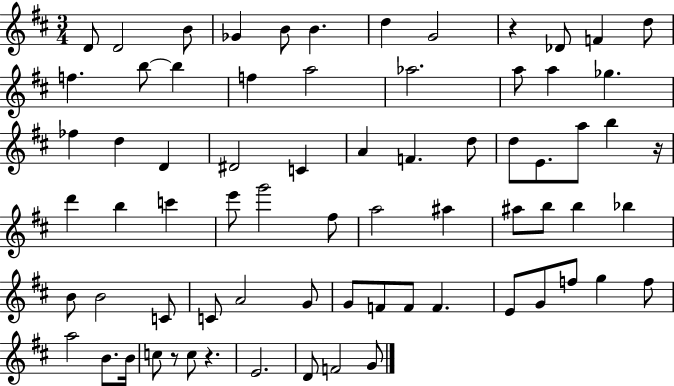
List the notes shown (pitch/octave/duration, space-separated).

D4/e D4/h B4/e Gb4/q B4/e B4/q. D5/q G4/h R/q Db4/e F4/q D5/e F5/q. B5/e B5/q F5/q A5/h Ab5/h. A5/e A5/q Gb5/q. Fb5/q D5/q D4/q D#4/h C4/q A4/q F4/q. D5/e D5/e E4/e. A5/e B5/q R/s D6/q B5/q C6/q E6/e G6/h F#5/e A5/h A#5/q A#5/e B5/e B5/q Bb5/q B4/e B4/h C4/e C4/e A4/h G4/e G4/e F4/e F4/e F4/q. E4/e G4/e F5/e G5/q F5/e A5/h B4/e. B4/s C5/e R/e C5/e R/q. E4/h. D4/e F4/h G4/e